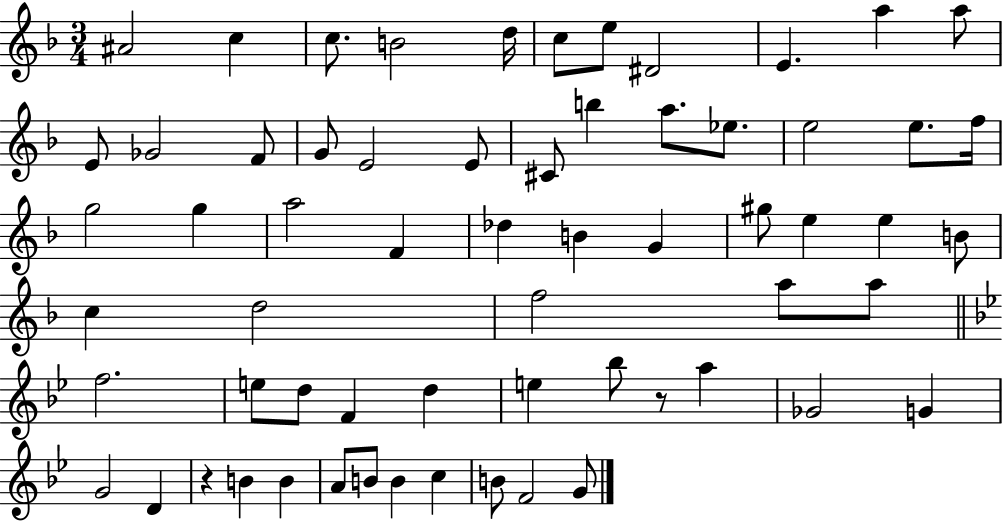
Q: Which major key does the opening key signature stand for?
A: F major